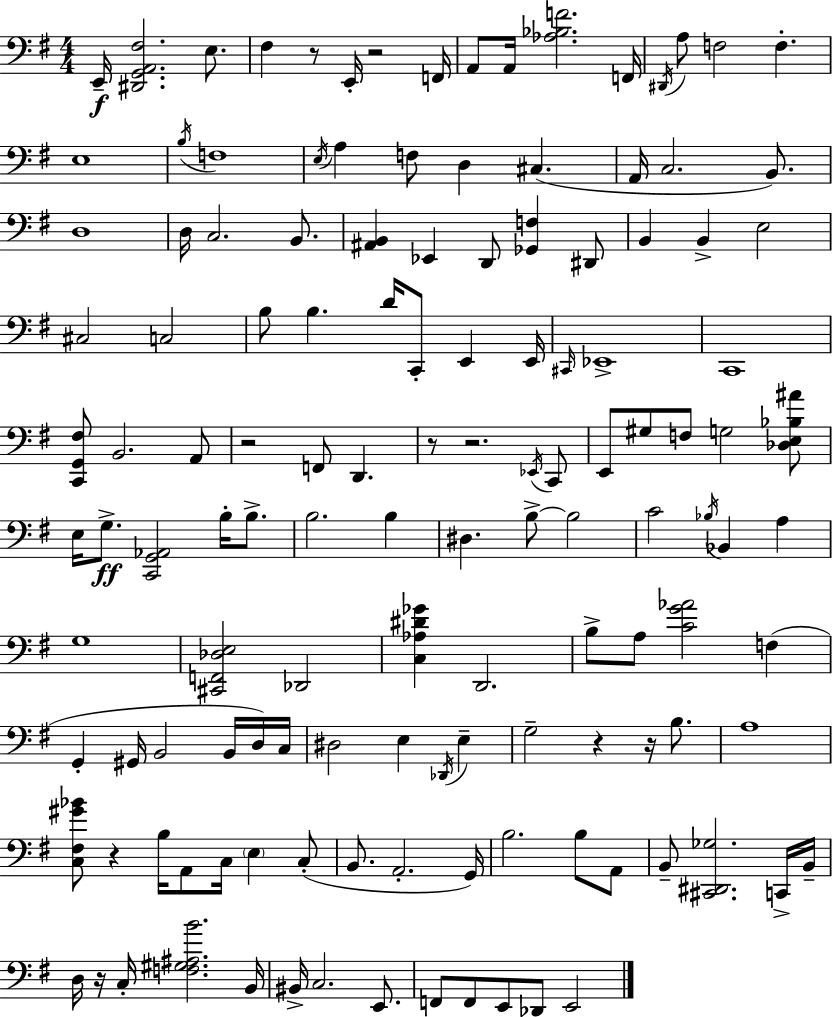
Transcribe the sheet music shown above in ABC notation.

X:1
T:
M:4/4
L:1/8
K:G clef=bass
!f!!tenuto!E,,/2 [^D,,G,,A,,F,]6 E,3/2 | F,2 z .E,,/2 z4 =F,,/2 | A,, A,,/2 [_A,_B,=F]6 =F,,/2 | {/^D,,/2} A, =F,4 .=F,3 |
E,8 | {/B,/2} =F,8 | {/E,/2} A,2 =F, D,2 (^C,3 | A,,/2 C,6 B,,3/2) |
D,8 | D,/2 C,6 B,,3/2 | [^A,,B,,]2 _E,,2 D,, [_G,,=F,]2 ^D,, | B,,2 !accent!B,,2 E,4 |
^C,4 =C,4 | B, B,3 D/2 .C,, E,,2 E,,/2 | {^C,,/2} !accent!_E,,8 | C,,8 |
[C,,G,,F,] B,,6 A,, | z4 =F,, D,,3 | z z6 {/_E,,/2} C,, | E,, ^G, =F, =G,4 [_D,E,_B,^A] |
E,/2 !ff!!accent!G,3/2 [C,,G,,_A,,]4 .B,/2 !accent!B,3/2 | B,6 B,2 | ^D,3 !accent!B,- B,4 | C4 {/_B,/2} _B,,2 A,2 |
G,8 | [^C,,=F,,_D,E,]4 _D,,4 | [C,_A,^D_G]2 =D,,6 | !accent!B, A, [CG_A]4 (=F,2 |
.G,,2 ^G,,/2 B,,4 B,,/2 D,/2) C,/2 | ^D,4 E,2 {/_D,,/2} !tenuto!E,2 | !tenuto!G,4 z2 z/2 B,3/2 | A,8 |
[C,F,^G_B] z2 =B,/2 A,, C,/2 E,2 (.C, | B,,3/2 .A,,6 G,,/2) | B,6 B, A,, | !tenuto!B,, [^C,,^D,,_G,]6 !accent!=C,,/2 !tenuto!B,,/2 |
D,/2 z/2 .C,/2 [=F,^G,^A,B]6 B,,/2 | !accent!^B,,/2 C,6 E,,3/2 | =F,, =F,, E,, _D,, E,,4 |]